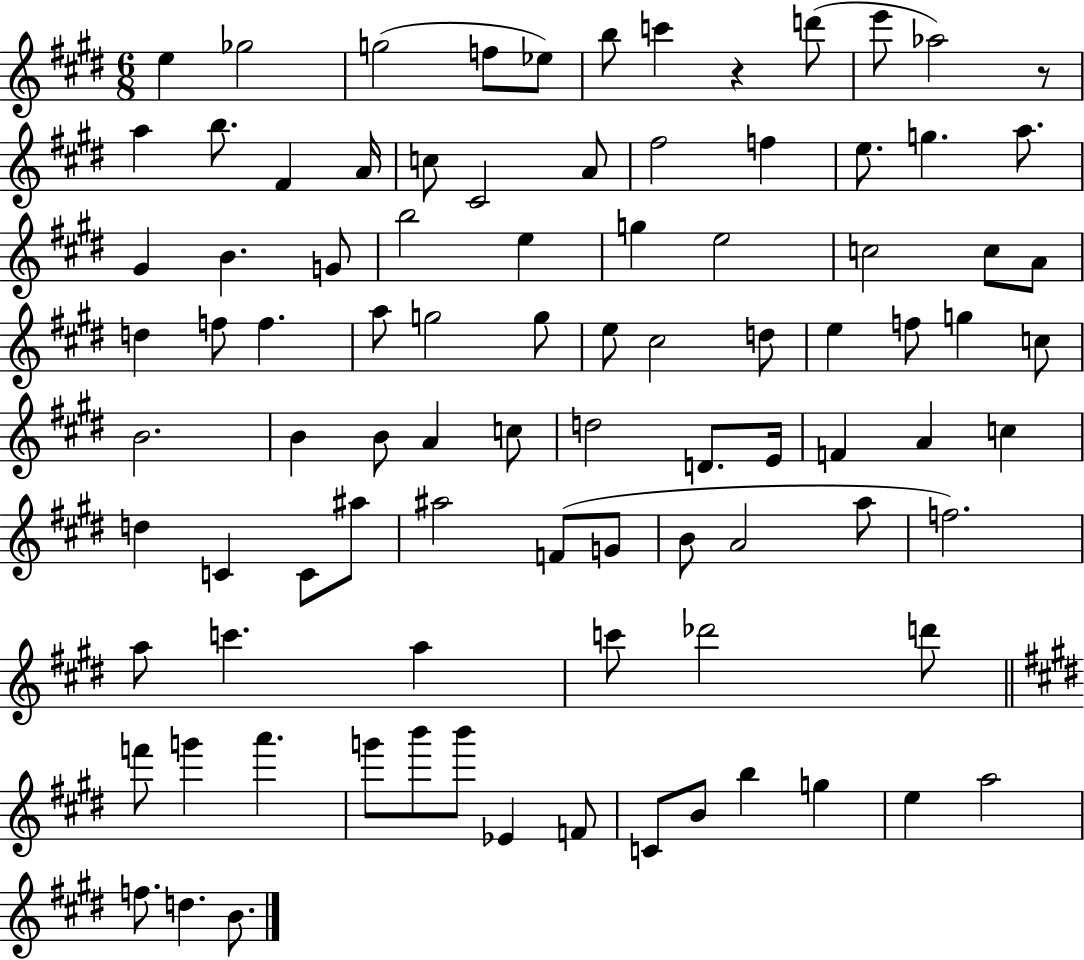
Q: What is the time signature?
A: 6/8